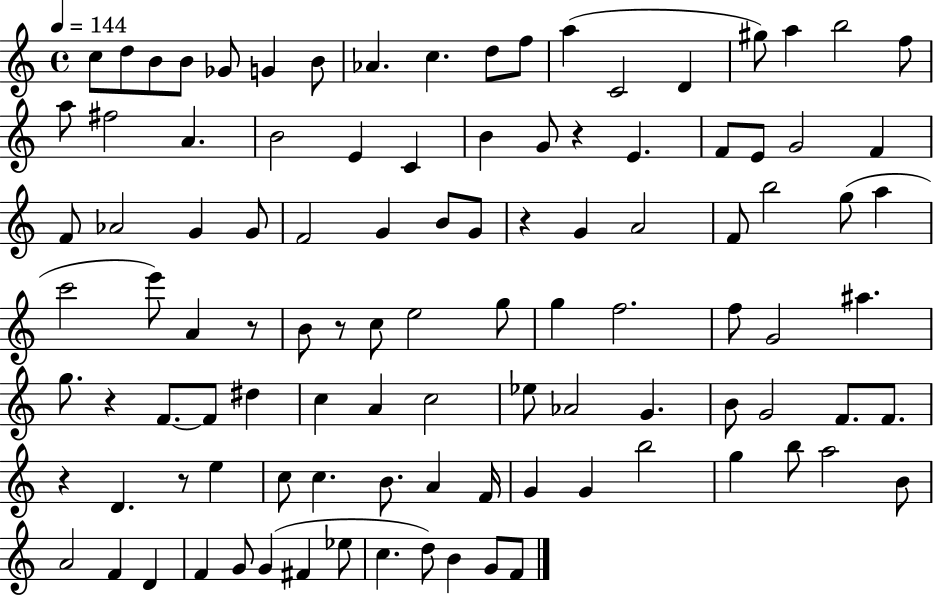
C5/e D5/e B4/e B4/e Gb4/e G4/q B4/e Ab4/q. C5/q. D5/e F5/e A5/q C4/h D4/q G#5/e A5/q B5/h F5/e A5/e F#5/h A4/q. B4/h E4/q C4/q B4/q G4/e R/q E4/q. F4/e E4/e G4/h F4/q F4/e Ab4/h G4/q G4/e F4/h G4/q B4/e G4/e R/q G4/q A4/h F4/e B5/h G5/e A5/q C6/h E6/e A4/q R/e B4/e R/e C5/e E5/h G5/e G5/q F5/h. F5/e G4/h A#5/q. G5/e. R/q F4/e. F4/e D#5/q C5/q A4/q C5/h Eb5/e Ab4/h G4/q. B4/e G4/h F4/e. F4/e. R/q D4/q. R/e E5/q C5/e C5/q. B4/e. A4/q F4/s G4/q G4/q B5/h G5/q B5/e A5/h B4/e A4/h F4/q D4/q F4/q G4/e G4/q F#4/q Eb5/e C5/q. D5/e B4/q G4/e F4/e